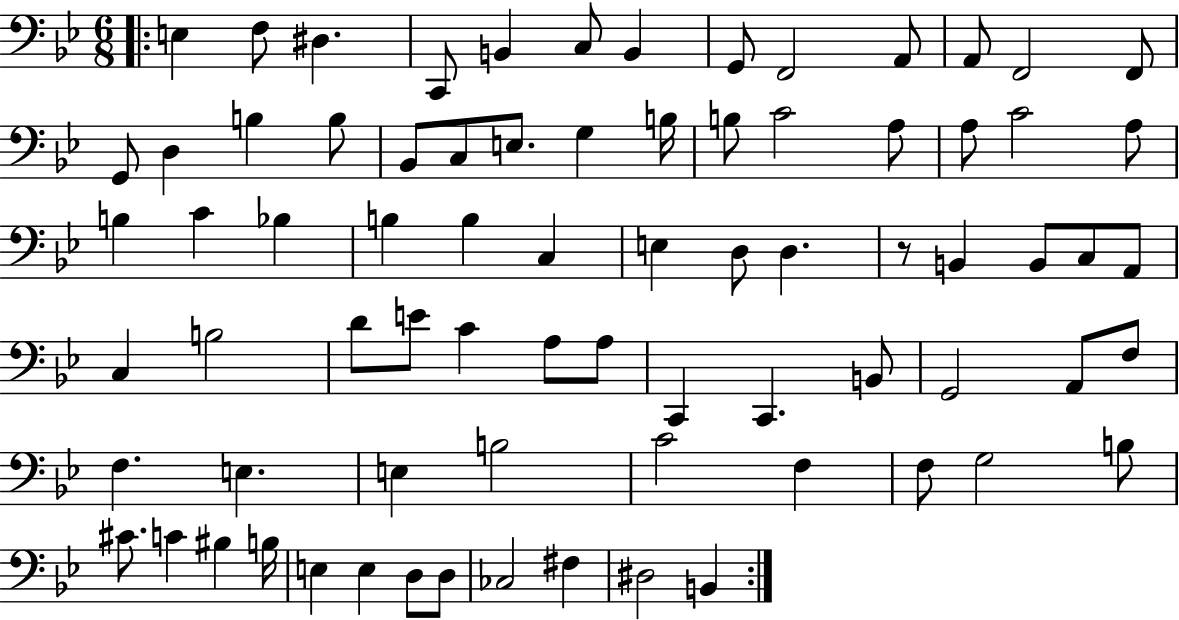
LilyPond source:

{
  \clef bass
  \numericTimeSignature
  \time 6/8
  \key bes \major
  \repeat volta 2 { \bar ".|:" e4 f8 dis4. | c,8 b,4 c8 b,4 | g,8 f,2 a,8 | a,8 f,2 f,8 | \break g,8 d4 b4 b8 | bes,8 c8 e8. g4 b16 | b8 c'2 a8 | a8 c'2 a8 | \break b4 c'4 bes4 | b4 b4 c4 | e4 d8 d4. | r8 b,4 b,8 c8 a,8 | \break c4 b2 | d'8 e'8 c'4 a8 a8 | c,4 c,4. b,8 | g,2 a,8 f8 | \break f4. e4. | e4 b2 | c'2 f4 | f8 g2 b8 | \break cis'8. c'4 bis4 b16 | e4 e4 d8 d8 | ces2 fis4 | dis2 b,4 | \break }
}